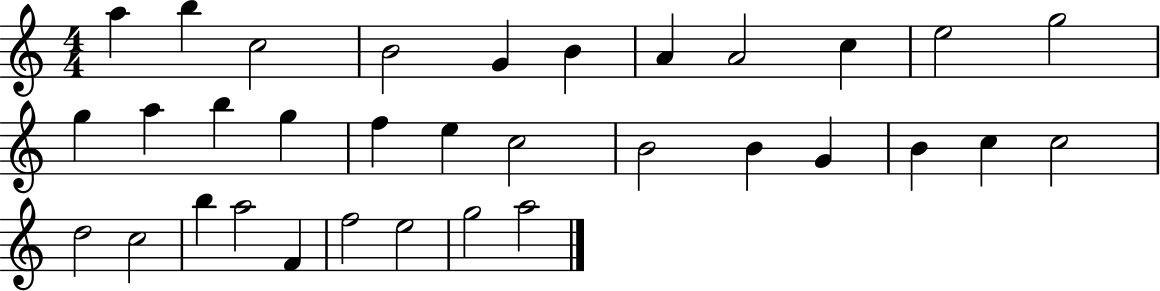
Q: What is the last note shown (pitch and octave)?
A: A5